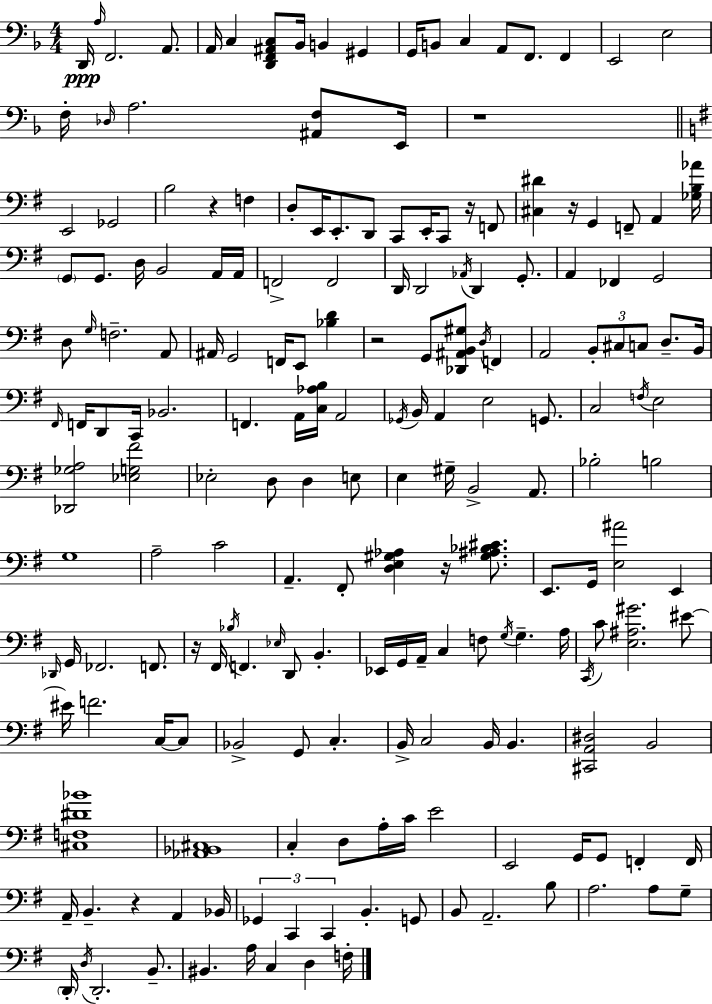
D2/s {A3/s} F2/h. A2/e. A2/s C3/q [D2,F2,A#2,C3]/e Bb2/s B2/q G#2/q G2/s B2/e C3/q A2/e F2/e. F2/q E2/h E3/h F3/s {Db3/s} A3/h. [A#2,F3]/e E2/s R/w E2/h Gb2/h B3/h R/q F3/q D3/e E2/s E2/e. D2/e C2/e E2/s C2/e R/s F2/e [C#3,D#4]/q R/s G2/q F2/e A2/q [Gb3,B3,Ab4]/s G2/e G2/e. D3/s B2/h A2/s A2/s F2/h F2/h D2/s D2/h {Ab2/s} D2/q G2/e. A2/q Fb2/q G2/h D3/e {G3/s} F3/h. A2/e A#2/s G2/h F2/s E2/e [Bb3,D4]/q R/h G2/e [Db2,A#2,B2,G#3]/e {D3/s} F2/q A2/h 3(B2/e C#3/e C3/e) D3/e. B2/s {F#2/s} F2/s D2/e C2/s Bb2/h. F2/q. A2/s [C3,Ab3,B3]/s A2/h {Gb2/s} B2/s A2/q E3/h G2/e. C3/h {F3/s} E3/h [Db2,Gb3,A3]/h [Eb3,G3,F#4]/h Eb3/h D3/e D3/q E3/e E3/q G#3/s B2/h A2/e. Bb3/h B3/h G3/w A3/h C4/h A2/q. F#2/e [D3,E3,G#3,Ab3]/q R/s [G#3,A#3,Bb3,C#4]/e. E2/e. G2/s [E3,A#4]/h E2/q {Db2/s} G2/s Fb2/h. F2/e. R/s F#2/s {Bb3/s} F2/q. {Eb3/s} D2/e B2/q. Eb2/s G2/s A2/s C3/q F3/e {G3/s} G3/q. A3/s {C2/s} C4/e [E3,A#3,G#4]/h. E#4/e E#4/s F4/h. C3/s C3/e Bb2/h G2/e C3/q. B2/s C3/h B2/s B2/q. [C#2,A2,D#3]/h B2/h [C#3,F3,D#4,Bb4]/w [Ab2,Bb2,C#3]/w C3/q D3/e A3/s C4/s E4/h E2/h G2/s G2/e F2/q F2/s A2/s B2/q. R/q A2/q Bb2/s 3(Gb2/q C2/q C2/q) B2/q. G2/e B2/e A2/h. B3/e A3/h. A3/e G3/e D2/s {D3/s} D2/h. B2/e. B#2/q. A3/s C3/q D3/q F3/s